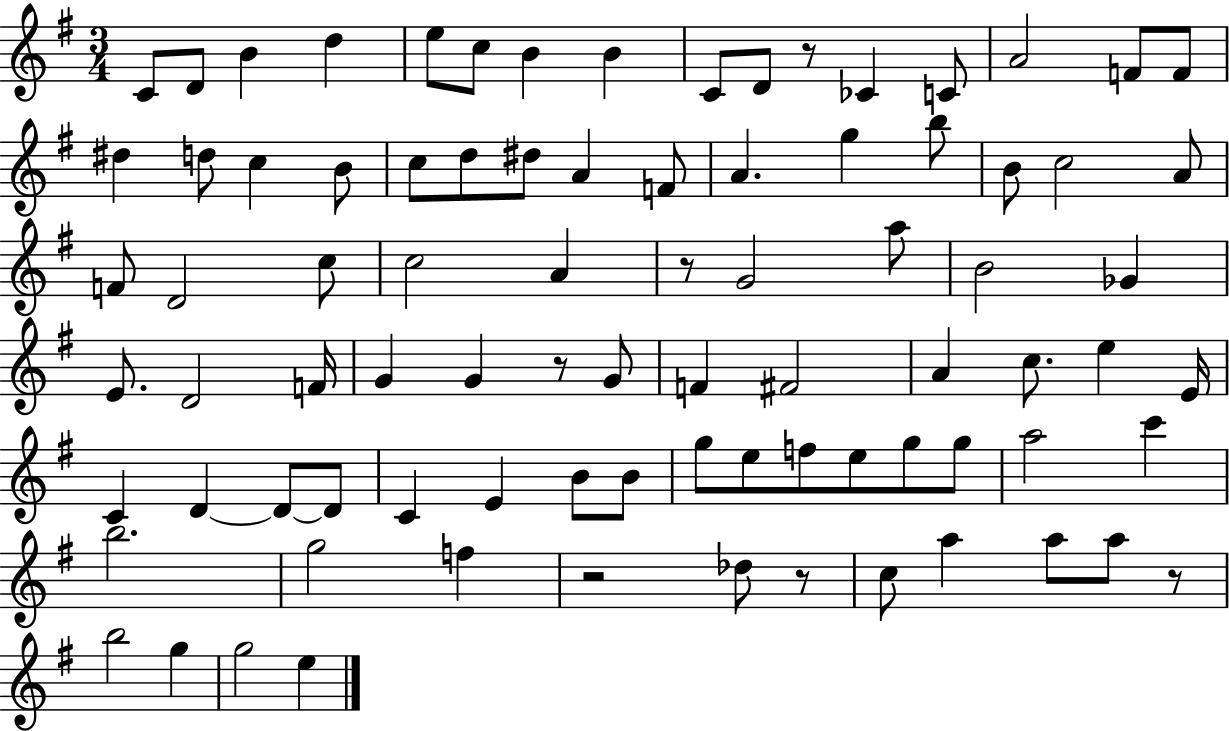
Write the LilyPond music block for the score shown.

{
  \clef treble
  \numericTimeSignature
  \time 3/4
  \key g \major
  c'8 d'8 b'4 d''4 | e''8 c''8 b'4 b'4 | c'8 d'8 r8 ces'4 c'8 | a'2 f'8 f'8 | \break dis''4 d''8 c''4 b'8 | c''8 d''8 dis''8 a'4 f'8 | a'4. g''4 b''8 | b'8 c''2 a'8 | \break f'8 d'2 c''8 | c''2 a'4 | r8 g'2 a''8 | b'2 ges'4 | \break e'8. d'2 f'16 | g'4 g'4 r8 g'8 | f'4 fis'2 | a'4 c''8. e''4 e'16 | \break c'4 d'4~ d'8~ d'8 | c'4 e'4 b'8 b'8 | g''8 e''8 f''8 e''8 g''8 g''8 | a''2 c'''4 | \break b''2. | g''2 f''4 | r2 des''8 r8 | c''8 a''4 a''8 a''8 r8 | \break b''2 g''4 | g''2 e''4 | \bar "|."
}